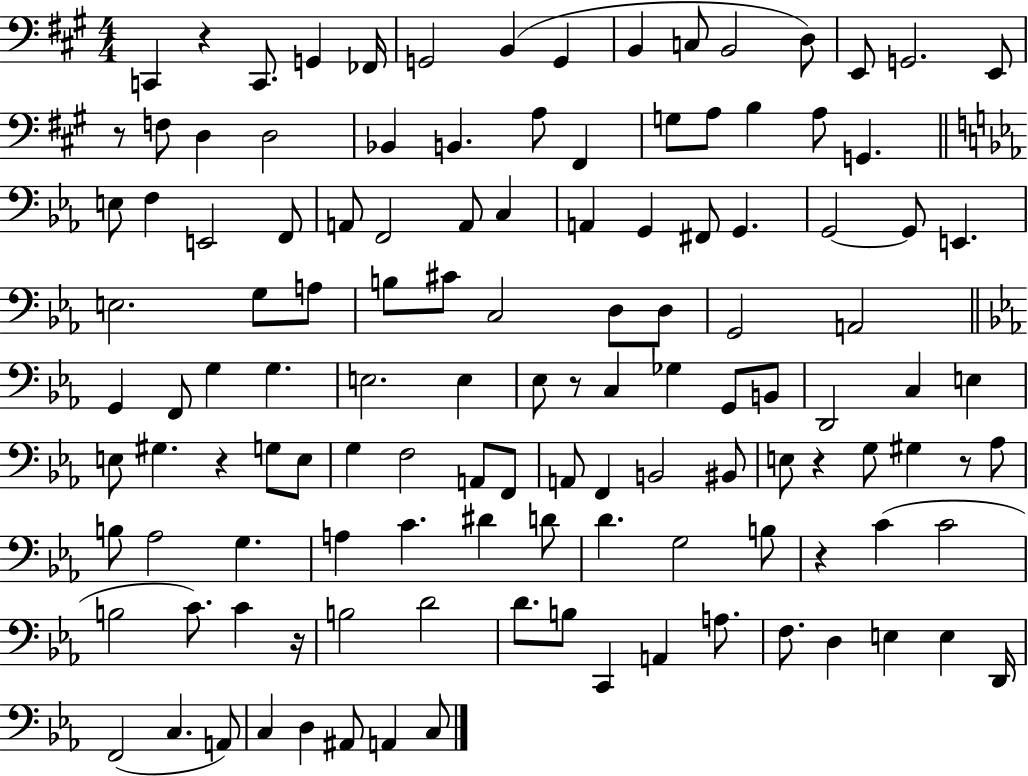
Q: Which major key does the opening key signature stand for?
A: A major